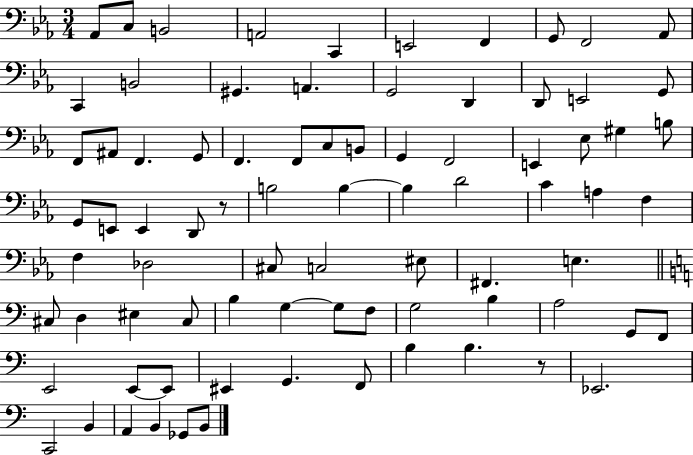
{
  \clef bass
  \numericTimeSignature
  \time 3/4
  \key ees \major
  aes,8 c8 b,2 | a,2 c,4 | e,2 f,4 | g,8 f,2 aes,8 | \break c,4 b,2 | gis,4. a,4. | g,2 d,4 | d,8 e,2 g,8 | \break f,8 ais,8 f,4. g,8 | f,4. f,8 c8 b,8 | g,4 f,2 | e,4 ees8 gis4 b8 | \break g,8 e,8 e,4 d,8 r8 | b2 b4~ | b4 d'2 | c'4 a4 f4 | \break f4 des2 | cis8 c2 eis8 | fis,4. e4. | \bar "||" \break \key c \major cis8 d4 eis4 cis8 | b4 g4~ g8 f8 | g2 b4 | a2 g,8 f,8 | \break e,2 e,8~ e,8 | eis,4 g,4. f,8 | b4 b4. r8 | ees,2. | \break c,2 b,4 | a,4 b,4 ges,8 b,8 | \bar "|."
}